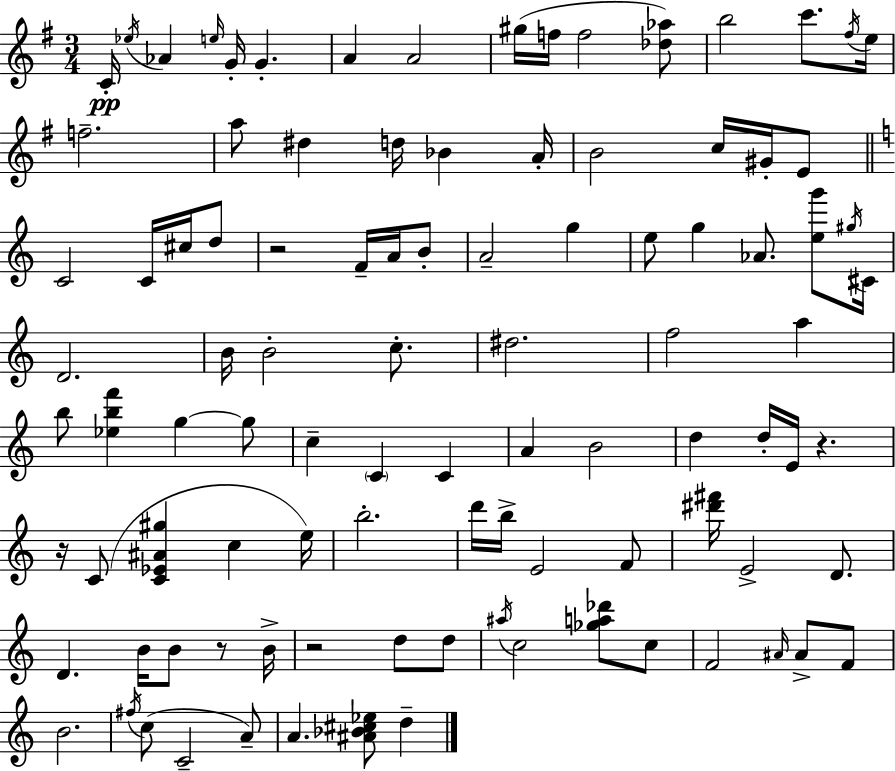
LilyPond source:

{
  \clef treble
  \numericTimeSignature
  \time 3/4
  \key g \major
  c'16-.\pp \acciaccatura { ees''16 } aes'4 \grace { e''16 } g'16-. g'4.-. | a'4 a'2 | gis''16( f''16 f''2 <des'' aes''>8) | b''2 c'''8. \acciaccatura { fis''16 } e''16 | \break f''2.-- | a''8 dis''4 d''16 bes'4 a'16-. | b'2 c''16 gis'16-. e'8 | \bar "||" \break \key a \minor c'2 c'16 cis''16 d''8 | r2 f'16-- a'16 b'8-. | a'2-- g''4 | e''8 g''4 aes'8. <e'' g'''>8 \acciaccatura { gis''16 } cis'16 | \break d'2. | b'16 b'2-. c''8.-. | dis''2. | f''2 a''4 | \break b''8 <ees'' b'' f'''>4 g''4~ g''8 | c''4-- \parenthesize c'4 c'4 | a'4 b'2 | d''4 d''16-. e'16 r4. | \break r16 c'8( <c' ees' ais' gis''>4 c''4 e''16) | b''2.-. | d'''16 b''16-> e'2 f'8 | <dis''' fis'''>16 e'2-> d'8. | \break d'4. b'16 b'8 r8 b'16-> | r2 d''8 d''8 | \acciaccatura { ais''16 } c''2 <ges'' a'' des'''>8 c''8 | f'2 \grace { ais'16 } ais'8-> f'8 | \break b'2. | \acciaccatura { fis''16 }( c''8 c'2-- a'8--) | a'4. <ais' bes' cis'' ees''>8 d''4-- | \bar "|."
}